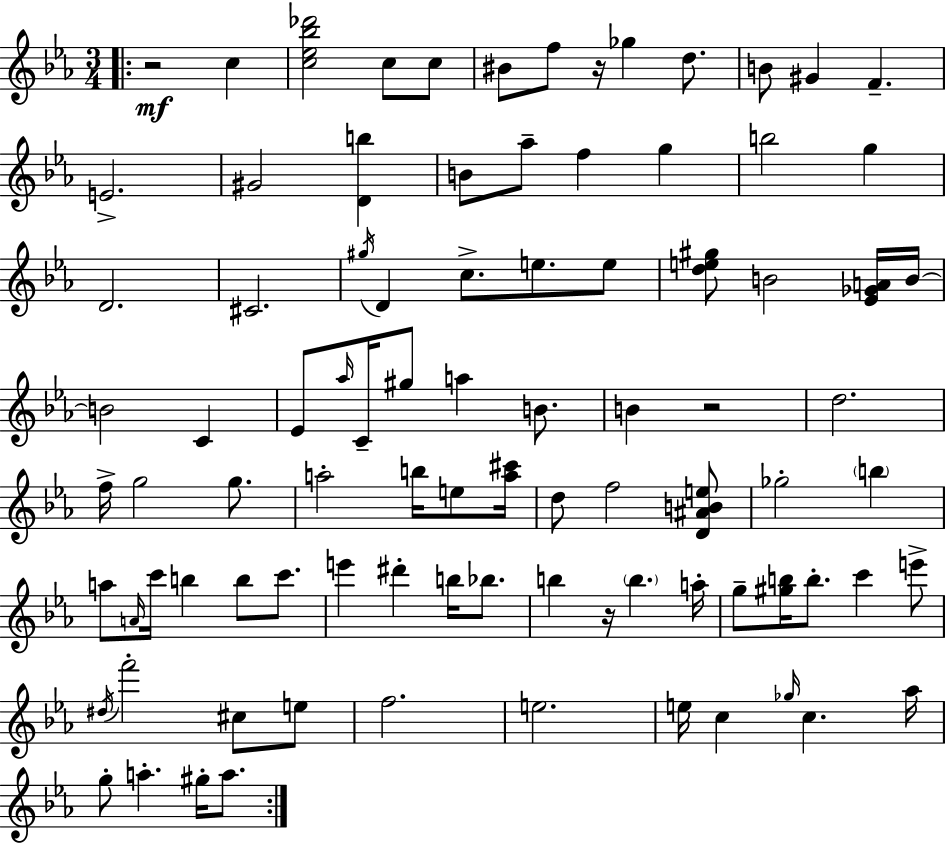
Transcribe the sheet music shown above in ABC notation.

X:1
T:
M:3/4
L:1/8
K:Cm
|: !mf!z4 c2 | [ceb_d']4 c c | ^B f z/2 _g2 d3/2 | =B ^G2 !tenuto!F3 |
!accent!=E6 | ^G4 [D=b]2 | =B !tenuto!a f2 g2 | =b4 g2 |
D6 | ^C6 | {/^g/2} D2 !accent!c3/2 =e3/2 =e | [d=e^g] =B4 [_E_G=A]/2 =B/2- |
=B4 C2 | E {a/2} !tenuto!C/2 ^g =a2 =B3/2 | =B2 z4 | d6 |
!accent!f/2 g4 g3/2 | .=a4 =b/2 =e [=a^c']/2 | d f4 [D^A=B=e] | ._g4 =b2 |
=a {=A/2} c'/2 =b2 =b c'3/2 | =e'2 .^d'2 =b/2 _b3/2 | =b2 z/2 =b3 .=a/2 | !tenuto!g [^g=b]/2 .=b3/2 c'2 !accent!=e' |
{/^d/2} .f'4 ^c =e | f6 | =e6 | =e/2 c2 {_g/2} c3 a/2 |
.g .=a3 .^g/2 =a3/2 :|